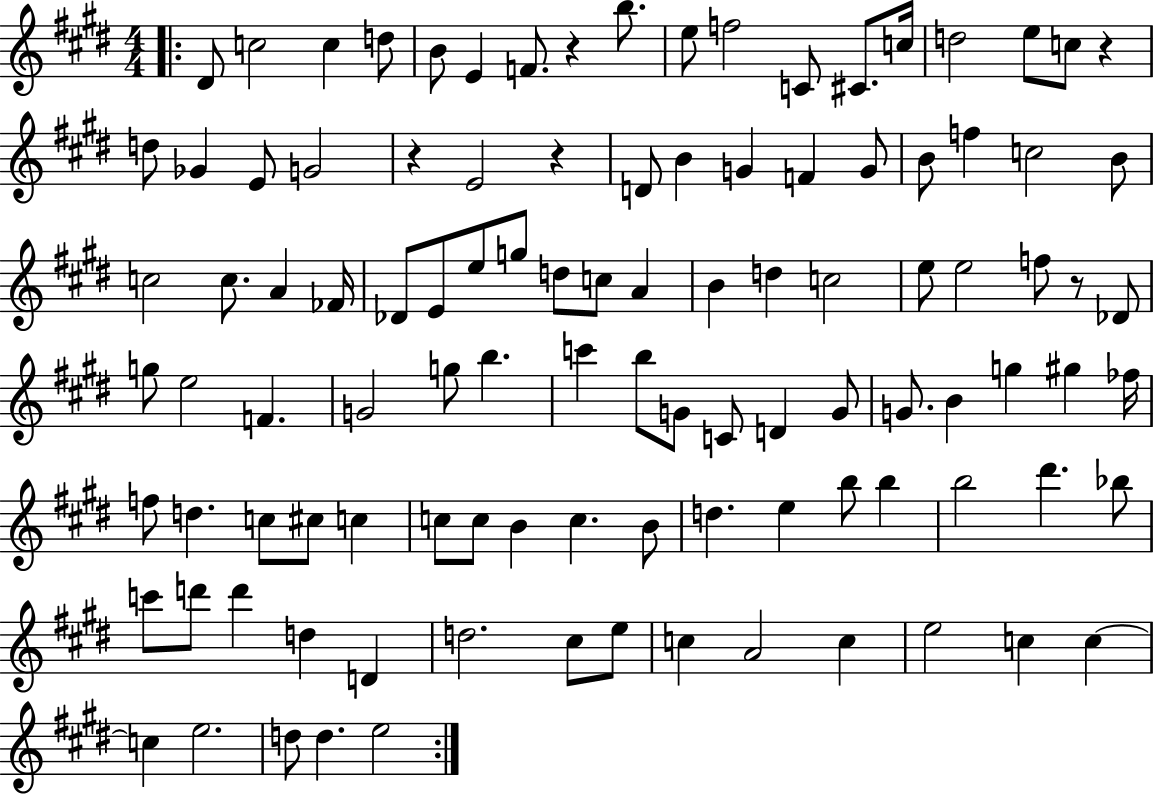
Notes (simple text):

D#4/e C5/h C5/q D5/e B4/e E4/q F4/e. R/q B5/e. E5/e F5/h C4/e C#4/e. C5/s D5/h E5/e C5/e R/q D5/e Gb4/q E4/e G4/h R/q E4/h R/q D4/e B4/q G4/q F4/q G4/e B4/e F5/q C5/h B4/e C5/h C5/e. A4/q Fb4/s Db4/e E4/e E5/e G5/e D5/e C5/e A4/q B4/q D5/q C5/h E5/e E5/h F5/e R/e Db4/e G5/e E5/h F4/q. G4/h G5/e B5/q. C6/q B5/e G4/e C4/e D4/q G4/e G4/e. B4/q G5/q G#5/q Fb5/s F5/e D5/q. C5/e C#5/e C5/q C5/e C5/e B4/q C5/q. B4/e D5/q. E5/q B5/e B5/q B5/h D#6/q. Bb5/e C6/e D6/e D6/q D5/q D4/q D5/h. C#5/e E5/e C5/q A4/h C5/q E5/h C5/q C5/q C5/q E5/h. D5/e D5/q. E5/h